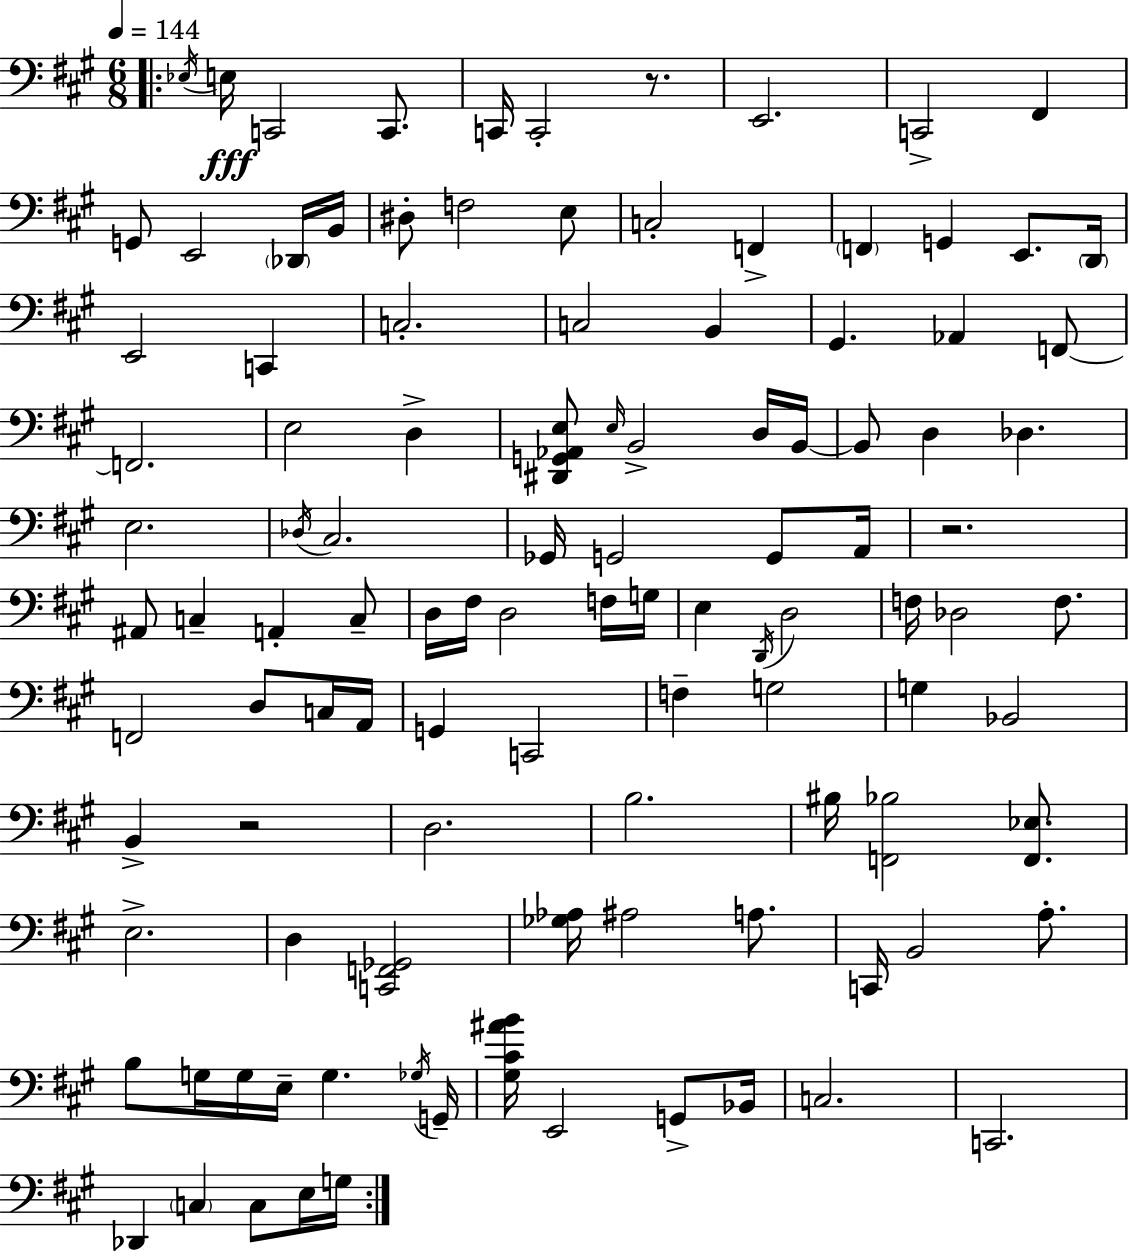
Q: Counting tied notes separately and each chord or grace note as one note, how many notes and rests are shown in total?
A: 109